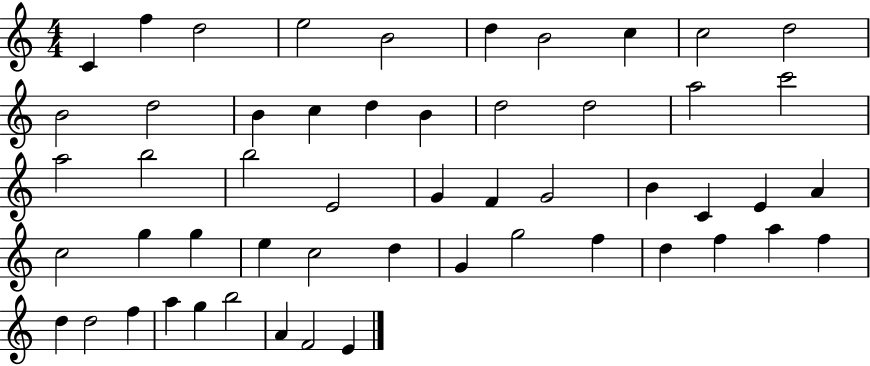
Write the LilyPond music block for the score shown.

{
  \clef treble
  \numericTimeSignature
  \time 4/4
  \key c \major
  c'4 f''4 d''2 | e''2 b'2 | d''4 b'2 c''4 | c''2 d''2 | \break b'2 d''2 | b'4 c''4 d''4 b'4 | d''2 d''2 | a''2 c'''2 | \break a''2 b''2 | b''2 e'2 | g'4 f'4 g'2 | b'4 c'4 e'4 a'4 | \break c''2 g''4 g''4 | e''4 c''2 d''4 | g'4 g''2 f''4 | d''4 f''4 a''4 f''4 | \break d''4 d''2 f''4 | a''4 g''4 b''2 | a'4 f'2 e'4 | \bar "|."
}